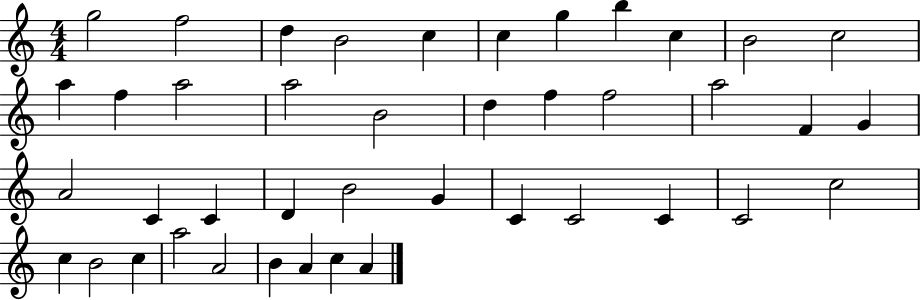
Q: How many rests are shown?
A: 0